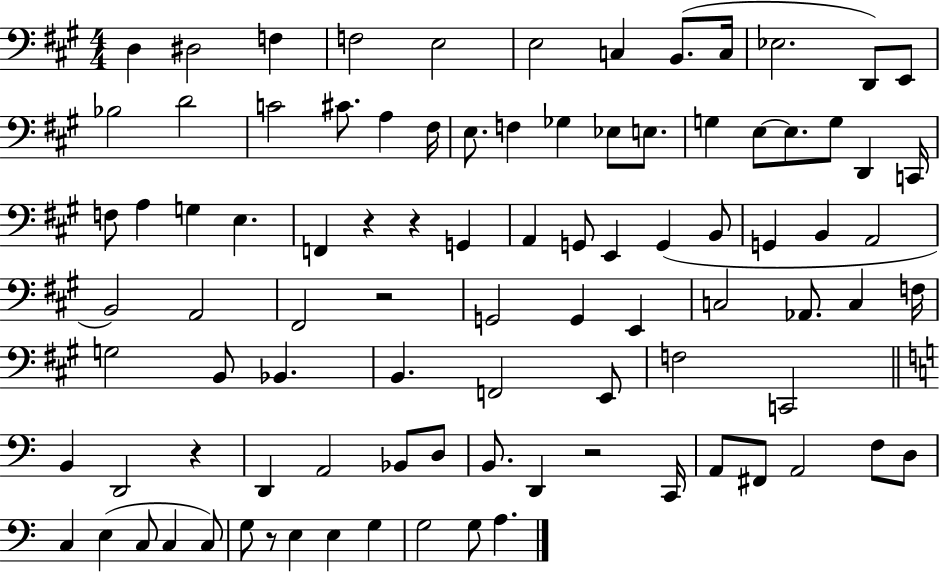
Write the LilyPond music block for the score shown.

{
  \clef bass
  \numericTimeSignature
  \time 4/4
  \key a \major
  d4 dis2 f4 | f2 e2 | e2 c4 b,8.( c16 | ees2. d,8) e,8 | \break bes2 d'2 | c'2 cis'8. a4 fis16 | e8. f4 ges4 ees8 e8. | g4 e8~ e8. g8 d,4 c,16 | \break f8 a4 g4 e4. | f,4 r4 r4 g,4 | a,4 g,8 e,4 g,4( b,8 | g,4 b,4 a,2 | \break b,2) a,2 | fis,2 r2 | g,2 g,4 e,4 | c2 aes,8. c4 f16 | \break g2 b,8 bes,4. | b,4. f,2 e,8 | f2 c,2 | \bar "||" \break \key a \minor b,4 d,2 r4 | d,4 a,2 bes,8 d8 | b,8. d,4 r2 c,16 | a,8 fis,8 a,2 f8 d8 | \break c4 e4( c8 c4 c8) | g8 r8 e4 e4 g4 | g2 g8 a4. | \bar "|."
}